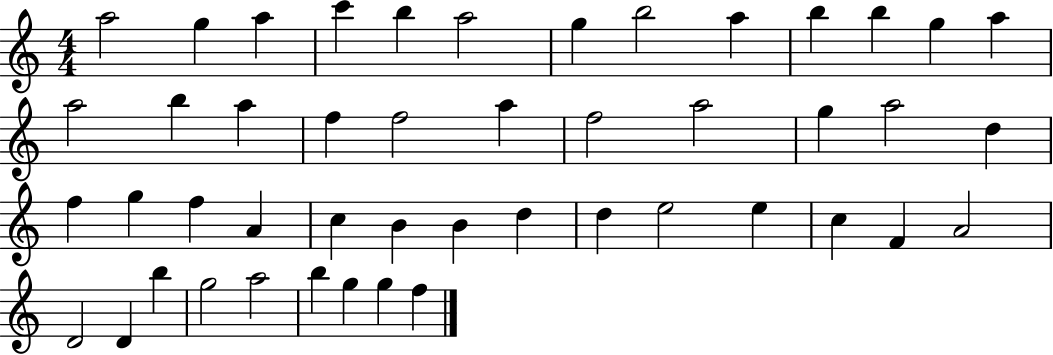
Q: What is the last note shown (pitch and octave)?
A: F5